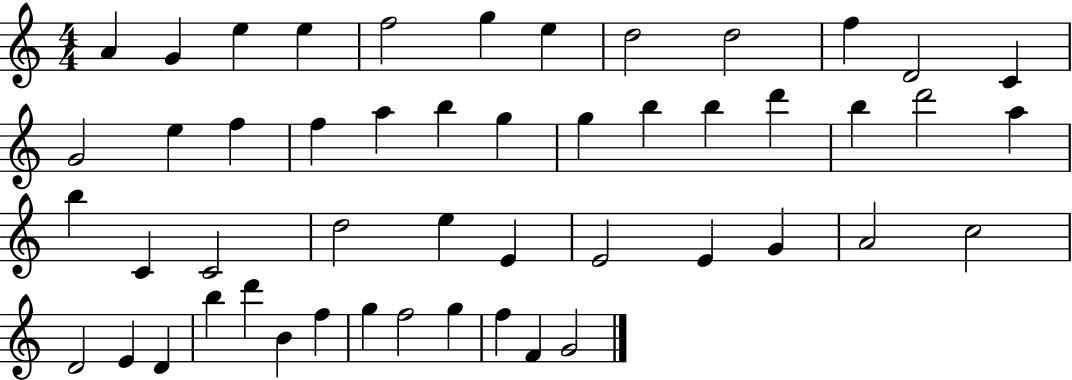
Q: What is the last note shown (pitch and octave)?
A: G4